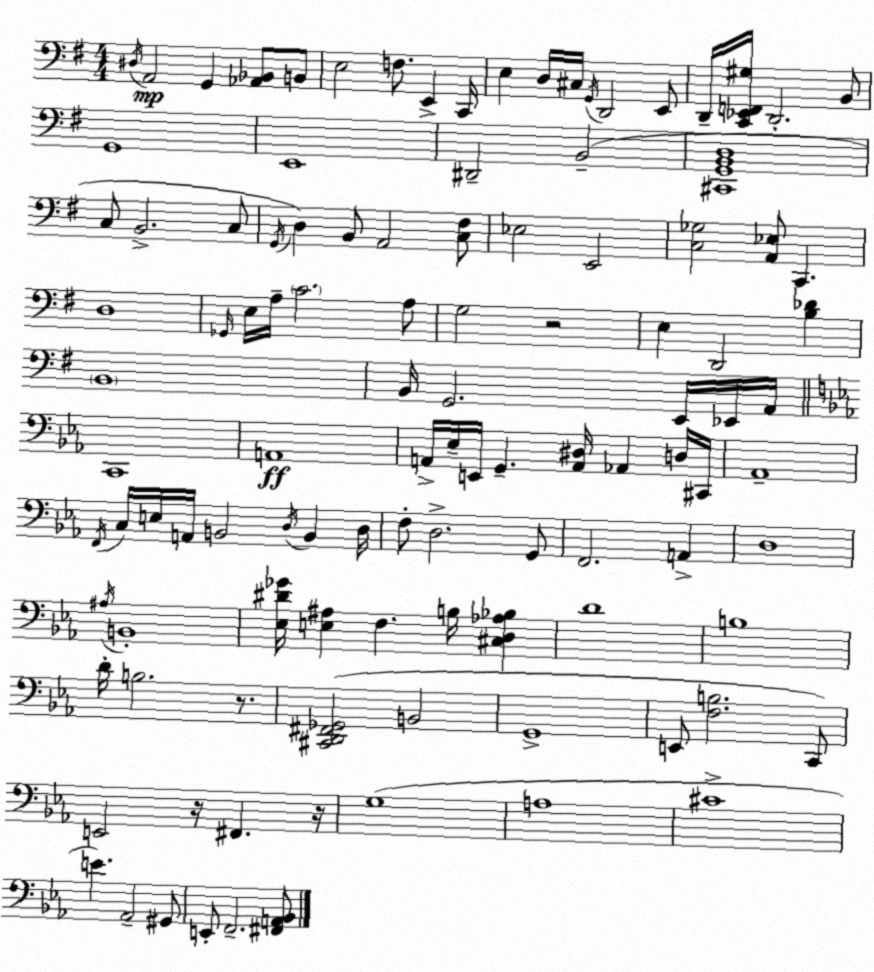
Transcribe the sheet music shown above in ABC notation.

X:1
T:
M:4/4
L:1/8
K:Em clef=bass
{/^D,/2} !mp!A,,4 G,,2 [_A,,_B,,] =B,, | E,4 =F,3/2 !accent!E,,2 C,,/2 | E,2 D,/2 ^C,/2 {/G,,/2} D,,4 E,, | !tenuto!D,,/2 [C,,_E,,=F,,^G,]/2 .D,,6 B,, |
G,,8 | E,,8 | !tenuto!^D,,4 (!tenuto!B,,4 | [^C,,G,,B,,D,]8 |
C, !accent!B,,6 C, | {/G,,/2} D,2) B,, A,,4 [C,F,] | _E,4 =E,,4 | [C,_G,]4 [A,,_E,] C,,3 |
D,8 | {_G,,/2} E,/2 !tenuto!A,/2 C6 A, | G,4 z4 | E,2 D,,4 [B,_D]2 |
B,,8 | B,,/2 G,,6 E,,/2 _E,,/2 A,,/2 ||
K:Eb clef=bass
C,,8 | !ff!=A,,8 | !accent!=A,,/2 !tenuto!E,/2 =E,,/2 !tenuto!G,,3 [=A,,^D,]/2 _A,,2 =D,/2 ^C,,/2 | !tenuto!A,,8 |
{/F,,/2} C,/2 =E,/2 =A,,/2 =B,,4 {/D,/2} =B,,2 D,/2 | .F, !accent!D,6 G,, | F,,6 !accent!=A,,2 | D,8 |
{/^A,/2} .=B,,8 | [E,^D_G]/2 [=E,^A,]2 F,3 =B,/2 [^C,=D,_A,_B,]2 | D8 | =B,8 |
.D/2 =B,6 z3/2 | ([^C,,D,,^F,,_G,,]4 =B,,4 | !accent!G,,8 | =E,, [F,=B,]6 C,,) |
=E,,4 z/2 ^F,,3 z/2 | (G,8 | =A,8 | !accent!^C8 |
=E3) !tenuto!A,,4 ^G,, | .=E,, !tenuto!F,,6 [^F,,=A,,B,,] |]